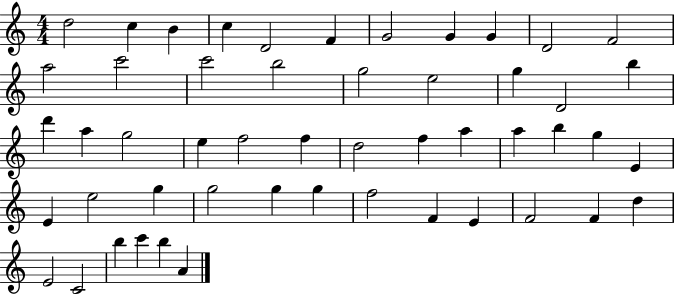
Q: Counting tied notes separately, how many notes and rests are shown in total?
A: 51